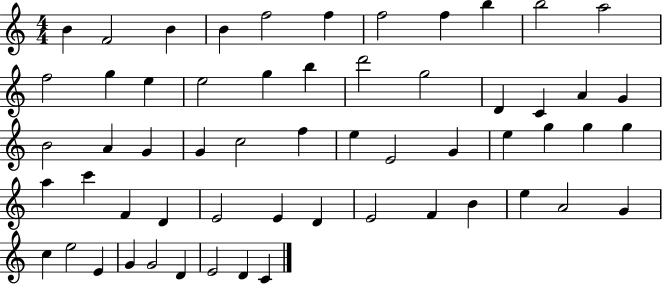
B4/q F4/h B4/q B4/q F5/h F5/q F5/h F5/q B5/q B5/h A5/h F5/h G5/q E5/q E5/h G5/q B5/q D6/h G5/h D4/q C4/q A4/q G4/q B4/h A4/q G4/q G4/q C5/h F5/q E5/q E4/h G4/q E5/q G5/q G5/q G5/q A5/q C6/q F4/q D4/q E4/h E4/q D4/q E4/h F4/q B4/q E5/q A4/h G4/q C5/q E5/h E4/q G4/q G4/h D4/q E4/h D4/q C4/q